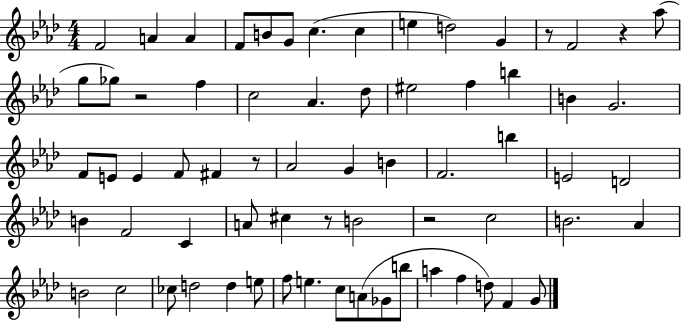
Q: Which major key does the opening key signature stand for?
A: Ab major